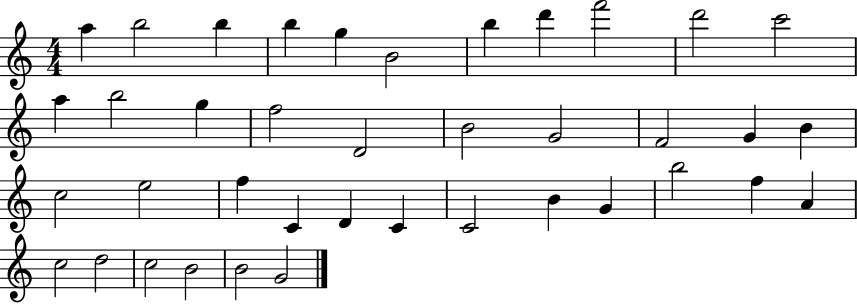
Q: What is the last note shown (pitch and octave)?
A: G4